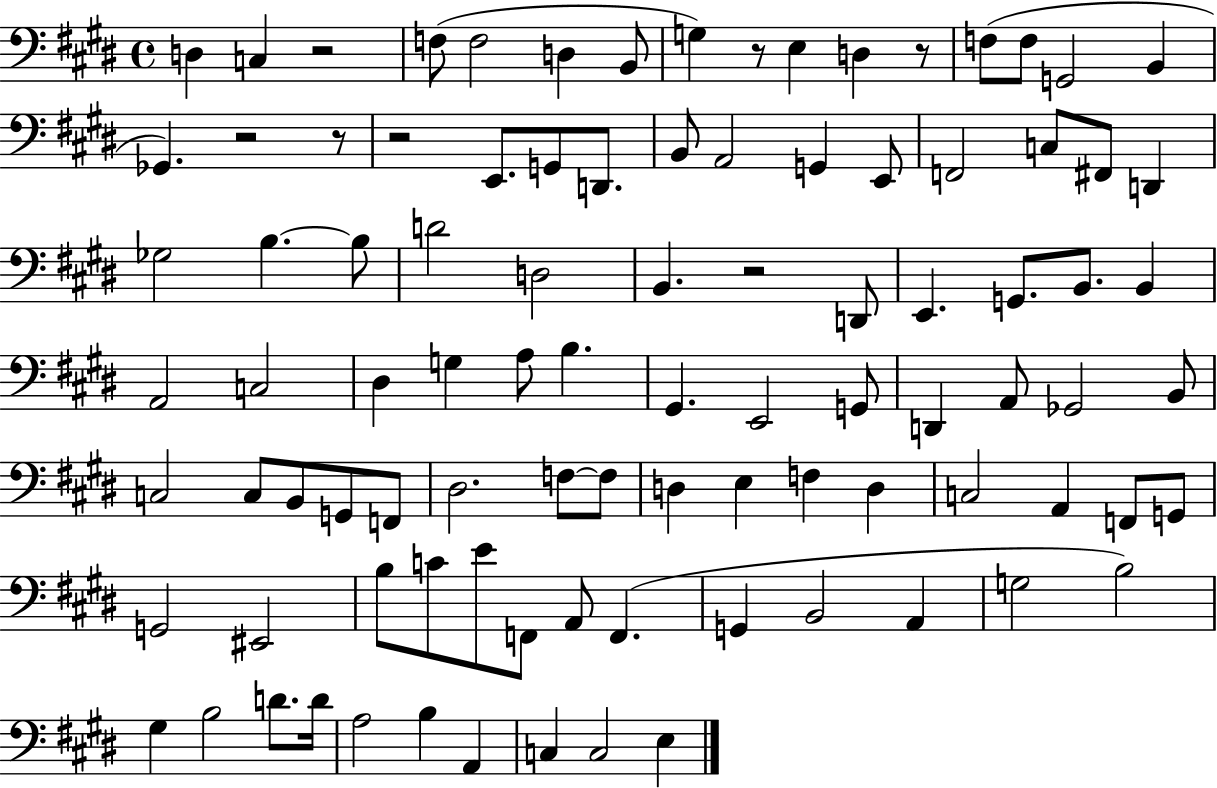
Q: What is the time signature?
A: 4/4